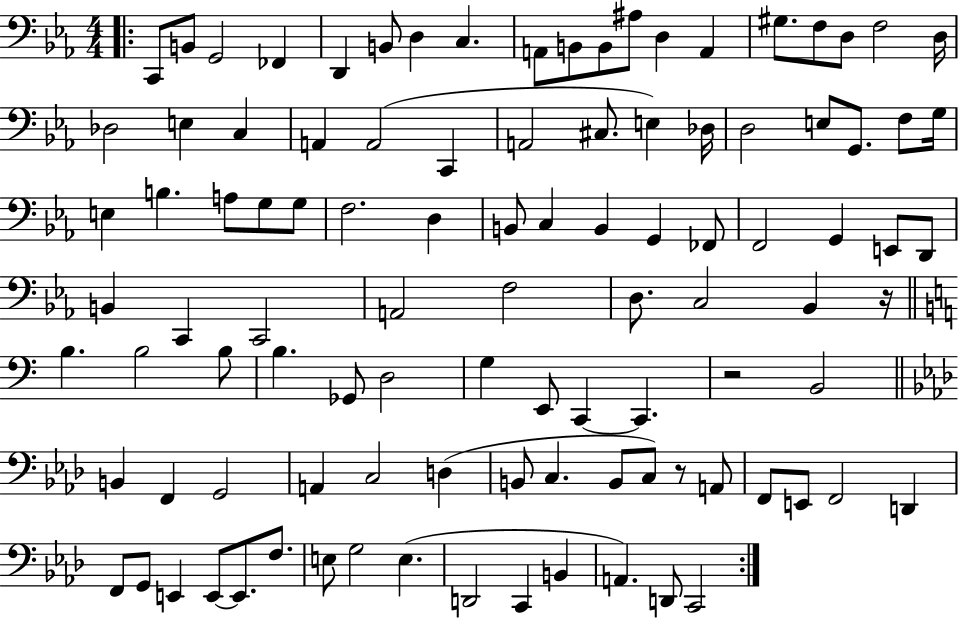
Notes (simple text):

C2/e B2/e G2/h Fb2/q D2/q B2/e D3/q C3/q. A2/e B2/e B2/e A#3/e D3/q A2/q G#3/e. F3/e D3/e F3/h D3/s Db3/h E3/q C3/q A2/q A2/h C2/q A2/h C#3/e. E3/q Db3/s D3/h E3/e G2/e. F3/e G3/s E3/q B3/q. A3/e G3/e G3/e F3/h. D3/q B2/e C3/q B2/q G2/q Fb2/e F2/h G2/q E2/e D2/e B2/q C2/q C2/h A2/h F3/h D3/e. C3/h Bb2/q R/s B3/q. B3/h B3/e B3/q. Gb2/e D3/h G3/q E2/e C2/q C2/q. R/h B2/h B2/q F2/q G2/h A2/q C3/h D3/q B2/e C3/q. B2/e C3/e R/e A2/e F2/e E2/e F2/h D2/q F2/e G2/e E2/q E2/e E2/e. F3/e. E3/e G3/h E3/q. D2/h C2/q B2/q A2/q. D2/e C2/h